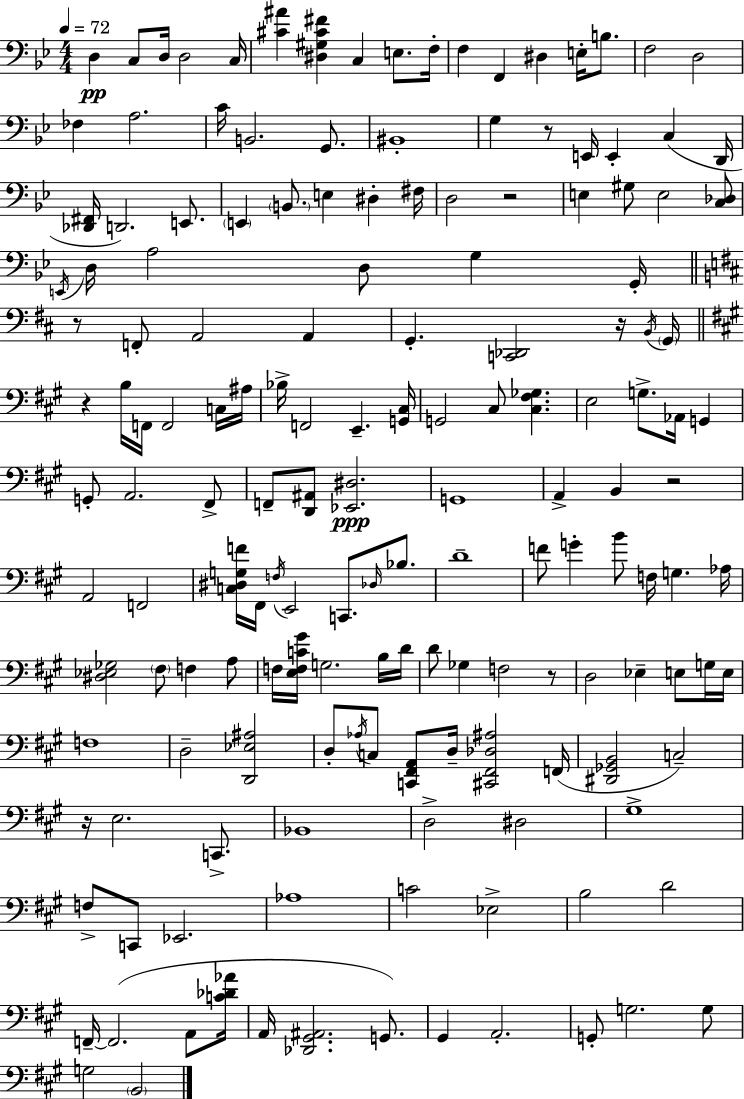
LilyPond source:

{
  \clef bass
  \numericTimeSignature
  \time 4/4
  \key bes \major
  \tempo 4 = 72
  d4\pp c8 d16 d2 c16 | <cis' ais'>4 <dis gis cis' fis'>4 c4 e8. f16-. | f4 f,4 dis4 e16-. b8. | f2 d2 | \break fes4 a2. | c'16 b,2. g,8. | bis,1-. | g4 r8 e,16 e,4-. c4( d,16 | \break <des, fis,>16 d,2.) e,8. | \parenthesize e,4 \parenthesize b,8. e4 dis4-. fis16 | d2 r2 | e4 gis8 e2 <c des>8 | \break \acciaccatura { e,16 } d16 a2 d8 g4 g,16-. | \bar "||" \break \key b \minor r8 f,8-. a,2 a,4 | g,4.-. <c, des,>2 r16 \acciaccatura { b,16 } \parenthesize g,16 | \bar "||" \break \key a \major r4 b16 f,16 f,2 c16 ais16 | bes16-> f,2 e,4.-- <g, cis>16 | g,2 cis8 <cis fis ges>4. | e2 g8.-> aes,16 g,4 | \break g,8-. a,2. fis,8-> | f,8-- <d, ais,>8 <ees, dis>2.\ppp | g,1 | a,4-> b,4 r2 | \break a,2 f,2 | <c dis g f'>16 fis,16 \acciaccatura { f16 } e,2 c,8. \grace { des16 } bes8. | d'1-- | f'8 g'4-. b'8 f16 g4. aes16 | \break <dis ees ges>2 \parenthesize fis8 f4 a8 | f16 <e f c' gis'>16 g2. b16 d'16 | d'8 ges4 f2 r8 | d2 ees4-- e8 g16 e16 | \break f1 | d2-- <d, ees ais>2 | d8-. \acciaccatura { aes16 } c8 <c, fis, a,>8 d16-- <cis, fis, des ais>2 f,16( | <dis, ges, b,>2 c2--) | \break r16 e2. c,8.-> | bes,1 | d2-> dis2 | gis1-> | \break f8-> c,8 ees,2. | aes1 | c'2 ees2-> | b2 d'2 | \break f,16--~ f,2.( a,8 <c' des' aes'>16 | a,16 <des, gis, ais,>2. g,8.) | gis,4 a,2.-. | g,8-. g2. g8 | \break g2 \parenthesize b,2 | \bar "|."
}